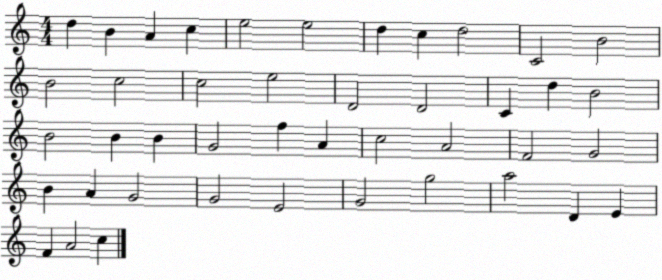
X:1
T:
M:4/4
L:1/8
K:C
d2 B2 A2 c2 | e4 e4 | d2 c2 d4 | C4 B4 |
B4 c4 | c4 e4 | D4 D4 | C2 d2 B4 |
B4 B2 B2 | G4 f2 A2 | c4 A4 | F4 G4 |
B2 A2 G4 | G4 E4 | G4 g4 | a4 D2 E2 |
F2 A4 c2 |]